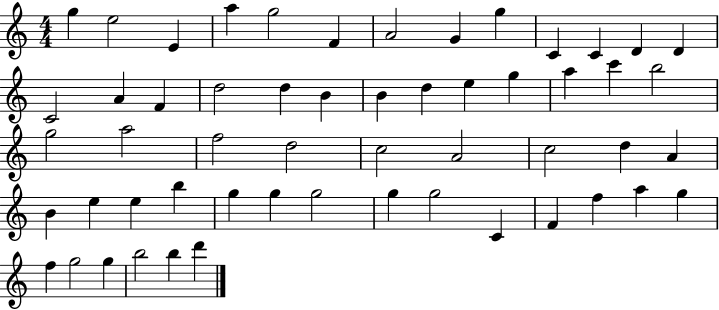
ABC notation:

X:1
T:
M:4/4
L:1/8
K:C
g2 e4 E2 | a2 g4 F2 | A4 G2 g2 | C2 C2 D2 D2 |
C4 A2 F2 | d4 d2 B2 | B2 d2 e2 g2 | a2 c'2 b4 |
g4 a4 | f4 d4 | c4 A4 | c4 d2 A2 |
B2 e2 e2 b2 | g2 g2 g4 | g2 g4 C2 | F2 f2 a2 g2 |
f2 g4 g2 | b4 b2 d'2 |]